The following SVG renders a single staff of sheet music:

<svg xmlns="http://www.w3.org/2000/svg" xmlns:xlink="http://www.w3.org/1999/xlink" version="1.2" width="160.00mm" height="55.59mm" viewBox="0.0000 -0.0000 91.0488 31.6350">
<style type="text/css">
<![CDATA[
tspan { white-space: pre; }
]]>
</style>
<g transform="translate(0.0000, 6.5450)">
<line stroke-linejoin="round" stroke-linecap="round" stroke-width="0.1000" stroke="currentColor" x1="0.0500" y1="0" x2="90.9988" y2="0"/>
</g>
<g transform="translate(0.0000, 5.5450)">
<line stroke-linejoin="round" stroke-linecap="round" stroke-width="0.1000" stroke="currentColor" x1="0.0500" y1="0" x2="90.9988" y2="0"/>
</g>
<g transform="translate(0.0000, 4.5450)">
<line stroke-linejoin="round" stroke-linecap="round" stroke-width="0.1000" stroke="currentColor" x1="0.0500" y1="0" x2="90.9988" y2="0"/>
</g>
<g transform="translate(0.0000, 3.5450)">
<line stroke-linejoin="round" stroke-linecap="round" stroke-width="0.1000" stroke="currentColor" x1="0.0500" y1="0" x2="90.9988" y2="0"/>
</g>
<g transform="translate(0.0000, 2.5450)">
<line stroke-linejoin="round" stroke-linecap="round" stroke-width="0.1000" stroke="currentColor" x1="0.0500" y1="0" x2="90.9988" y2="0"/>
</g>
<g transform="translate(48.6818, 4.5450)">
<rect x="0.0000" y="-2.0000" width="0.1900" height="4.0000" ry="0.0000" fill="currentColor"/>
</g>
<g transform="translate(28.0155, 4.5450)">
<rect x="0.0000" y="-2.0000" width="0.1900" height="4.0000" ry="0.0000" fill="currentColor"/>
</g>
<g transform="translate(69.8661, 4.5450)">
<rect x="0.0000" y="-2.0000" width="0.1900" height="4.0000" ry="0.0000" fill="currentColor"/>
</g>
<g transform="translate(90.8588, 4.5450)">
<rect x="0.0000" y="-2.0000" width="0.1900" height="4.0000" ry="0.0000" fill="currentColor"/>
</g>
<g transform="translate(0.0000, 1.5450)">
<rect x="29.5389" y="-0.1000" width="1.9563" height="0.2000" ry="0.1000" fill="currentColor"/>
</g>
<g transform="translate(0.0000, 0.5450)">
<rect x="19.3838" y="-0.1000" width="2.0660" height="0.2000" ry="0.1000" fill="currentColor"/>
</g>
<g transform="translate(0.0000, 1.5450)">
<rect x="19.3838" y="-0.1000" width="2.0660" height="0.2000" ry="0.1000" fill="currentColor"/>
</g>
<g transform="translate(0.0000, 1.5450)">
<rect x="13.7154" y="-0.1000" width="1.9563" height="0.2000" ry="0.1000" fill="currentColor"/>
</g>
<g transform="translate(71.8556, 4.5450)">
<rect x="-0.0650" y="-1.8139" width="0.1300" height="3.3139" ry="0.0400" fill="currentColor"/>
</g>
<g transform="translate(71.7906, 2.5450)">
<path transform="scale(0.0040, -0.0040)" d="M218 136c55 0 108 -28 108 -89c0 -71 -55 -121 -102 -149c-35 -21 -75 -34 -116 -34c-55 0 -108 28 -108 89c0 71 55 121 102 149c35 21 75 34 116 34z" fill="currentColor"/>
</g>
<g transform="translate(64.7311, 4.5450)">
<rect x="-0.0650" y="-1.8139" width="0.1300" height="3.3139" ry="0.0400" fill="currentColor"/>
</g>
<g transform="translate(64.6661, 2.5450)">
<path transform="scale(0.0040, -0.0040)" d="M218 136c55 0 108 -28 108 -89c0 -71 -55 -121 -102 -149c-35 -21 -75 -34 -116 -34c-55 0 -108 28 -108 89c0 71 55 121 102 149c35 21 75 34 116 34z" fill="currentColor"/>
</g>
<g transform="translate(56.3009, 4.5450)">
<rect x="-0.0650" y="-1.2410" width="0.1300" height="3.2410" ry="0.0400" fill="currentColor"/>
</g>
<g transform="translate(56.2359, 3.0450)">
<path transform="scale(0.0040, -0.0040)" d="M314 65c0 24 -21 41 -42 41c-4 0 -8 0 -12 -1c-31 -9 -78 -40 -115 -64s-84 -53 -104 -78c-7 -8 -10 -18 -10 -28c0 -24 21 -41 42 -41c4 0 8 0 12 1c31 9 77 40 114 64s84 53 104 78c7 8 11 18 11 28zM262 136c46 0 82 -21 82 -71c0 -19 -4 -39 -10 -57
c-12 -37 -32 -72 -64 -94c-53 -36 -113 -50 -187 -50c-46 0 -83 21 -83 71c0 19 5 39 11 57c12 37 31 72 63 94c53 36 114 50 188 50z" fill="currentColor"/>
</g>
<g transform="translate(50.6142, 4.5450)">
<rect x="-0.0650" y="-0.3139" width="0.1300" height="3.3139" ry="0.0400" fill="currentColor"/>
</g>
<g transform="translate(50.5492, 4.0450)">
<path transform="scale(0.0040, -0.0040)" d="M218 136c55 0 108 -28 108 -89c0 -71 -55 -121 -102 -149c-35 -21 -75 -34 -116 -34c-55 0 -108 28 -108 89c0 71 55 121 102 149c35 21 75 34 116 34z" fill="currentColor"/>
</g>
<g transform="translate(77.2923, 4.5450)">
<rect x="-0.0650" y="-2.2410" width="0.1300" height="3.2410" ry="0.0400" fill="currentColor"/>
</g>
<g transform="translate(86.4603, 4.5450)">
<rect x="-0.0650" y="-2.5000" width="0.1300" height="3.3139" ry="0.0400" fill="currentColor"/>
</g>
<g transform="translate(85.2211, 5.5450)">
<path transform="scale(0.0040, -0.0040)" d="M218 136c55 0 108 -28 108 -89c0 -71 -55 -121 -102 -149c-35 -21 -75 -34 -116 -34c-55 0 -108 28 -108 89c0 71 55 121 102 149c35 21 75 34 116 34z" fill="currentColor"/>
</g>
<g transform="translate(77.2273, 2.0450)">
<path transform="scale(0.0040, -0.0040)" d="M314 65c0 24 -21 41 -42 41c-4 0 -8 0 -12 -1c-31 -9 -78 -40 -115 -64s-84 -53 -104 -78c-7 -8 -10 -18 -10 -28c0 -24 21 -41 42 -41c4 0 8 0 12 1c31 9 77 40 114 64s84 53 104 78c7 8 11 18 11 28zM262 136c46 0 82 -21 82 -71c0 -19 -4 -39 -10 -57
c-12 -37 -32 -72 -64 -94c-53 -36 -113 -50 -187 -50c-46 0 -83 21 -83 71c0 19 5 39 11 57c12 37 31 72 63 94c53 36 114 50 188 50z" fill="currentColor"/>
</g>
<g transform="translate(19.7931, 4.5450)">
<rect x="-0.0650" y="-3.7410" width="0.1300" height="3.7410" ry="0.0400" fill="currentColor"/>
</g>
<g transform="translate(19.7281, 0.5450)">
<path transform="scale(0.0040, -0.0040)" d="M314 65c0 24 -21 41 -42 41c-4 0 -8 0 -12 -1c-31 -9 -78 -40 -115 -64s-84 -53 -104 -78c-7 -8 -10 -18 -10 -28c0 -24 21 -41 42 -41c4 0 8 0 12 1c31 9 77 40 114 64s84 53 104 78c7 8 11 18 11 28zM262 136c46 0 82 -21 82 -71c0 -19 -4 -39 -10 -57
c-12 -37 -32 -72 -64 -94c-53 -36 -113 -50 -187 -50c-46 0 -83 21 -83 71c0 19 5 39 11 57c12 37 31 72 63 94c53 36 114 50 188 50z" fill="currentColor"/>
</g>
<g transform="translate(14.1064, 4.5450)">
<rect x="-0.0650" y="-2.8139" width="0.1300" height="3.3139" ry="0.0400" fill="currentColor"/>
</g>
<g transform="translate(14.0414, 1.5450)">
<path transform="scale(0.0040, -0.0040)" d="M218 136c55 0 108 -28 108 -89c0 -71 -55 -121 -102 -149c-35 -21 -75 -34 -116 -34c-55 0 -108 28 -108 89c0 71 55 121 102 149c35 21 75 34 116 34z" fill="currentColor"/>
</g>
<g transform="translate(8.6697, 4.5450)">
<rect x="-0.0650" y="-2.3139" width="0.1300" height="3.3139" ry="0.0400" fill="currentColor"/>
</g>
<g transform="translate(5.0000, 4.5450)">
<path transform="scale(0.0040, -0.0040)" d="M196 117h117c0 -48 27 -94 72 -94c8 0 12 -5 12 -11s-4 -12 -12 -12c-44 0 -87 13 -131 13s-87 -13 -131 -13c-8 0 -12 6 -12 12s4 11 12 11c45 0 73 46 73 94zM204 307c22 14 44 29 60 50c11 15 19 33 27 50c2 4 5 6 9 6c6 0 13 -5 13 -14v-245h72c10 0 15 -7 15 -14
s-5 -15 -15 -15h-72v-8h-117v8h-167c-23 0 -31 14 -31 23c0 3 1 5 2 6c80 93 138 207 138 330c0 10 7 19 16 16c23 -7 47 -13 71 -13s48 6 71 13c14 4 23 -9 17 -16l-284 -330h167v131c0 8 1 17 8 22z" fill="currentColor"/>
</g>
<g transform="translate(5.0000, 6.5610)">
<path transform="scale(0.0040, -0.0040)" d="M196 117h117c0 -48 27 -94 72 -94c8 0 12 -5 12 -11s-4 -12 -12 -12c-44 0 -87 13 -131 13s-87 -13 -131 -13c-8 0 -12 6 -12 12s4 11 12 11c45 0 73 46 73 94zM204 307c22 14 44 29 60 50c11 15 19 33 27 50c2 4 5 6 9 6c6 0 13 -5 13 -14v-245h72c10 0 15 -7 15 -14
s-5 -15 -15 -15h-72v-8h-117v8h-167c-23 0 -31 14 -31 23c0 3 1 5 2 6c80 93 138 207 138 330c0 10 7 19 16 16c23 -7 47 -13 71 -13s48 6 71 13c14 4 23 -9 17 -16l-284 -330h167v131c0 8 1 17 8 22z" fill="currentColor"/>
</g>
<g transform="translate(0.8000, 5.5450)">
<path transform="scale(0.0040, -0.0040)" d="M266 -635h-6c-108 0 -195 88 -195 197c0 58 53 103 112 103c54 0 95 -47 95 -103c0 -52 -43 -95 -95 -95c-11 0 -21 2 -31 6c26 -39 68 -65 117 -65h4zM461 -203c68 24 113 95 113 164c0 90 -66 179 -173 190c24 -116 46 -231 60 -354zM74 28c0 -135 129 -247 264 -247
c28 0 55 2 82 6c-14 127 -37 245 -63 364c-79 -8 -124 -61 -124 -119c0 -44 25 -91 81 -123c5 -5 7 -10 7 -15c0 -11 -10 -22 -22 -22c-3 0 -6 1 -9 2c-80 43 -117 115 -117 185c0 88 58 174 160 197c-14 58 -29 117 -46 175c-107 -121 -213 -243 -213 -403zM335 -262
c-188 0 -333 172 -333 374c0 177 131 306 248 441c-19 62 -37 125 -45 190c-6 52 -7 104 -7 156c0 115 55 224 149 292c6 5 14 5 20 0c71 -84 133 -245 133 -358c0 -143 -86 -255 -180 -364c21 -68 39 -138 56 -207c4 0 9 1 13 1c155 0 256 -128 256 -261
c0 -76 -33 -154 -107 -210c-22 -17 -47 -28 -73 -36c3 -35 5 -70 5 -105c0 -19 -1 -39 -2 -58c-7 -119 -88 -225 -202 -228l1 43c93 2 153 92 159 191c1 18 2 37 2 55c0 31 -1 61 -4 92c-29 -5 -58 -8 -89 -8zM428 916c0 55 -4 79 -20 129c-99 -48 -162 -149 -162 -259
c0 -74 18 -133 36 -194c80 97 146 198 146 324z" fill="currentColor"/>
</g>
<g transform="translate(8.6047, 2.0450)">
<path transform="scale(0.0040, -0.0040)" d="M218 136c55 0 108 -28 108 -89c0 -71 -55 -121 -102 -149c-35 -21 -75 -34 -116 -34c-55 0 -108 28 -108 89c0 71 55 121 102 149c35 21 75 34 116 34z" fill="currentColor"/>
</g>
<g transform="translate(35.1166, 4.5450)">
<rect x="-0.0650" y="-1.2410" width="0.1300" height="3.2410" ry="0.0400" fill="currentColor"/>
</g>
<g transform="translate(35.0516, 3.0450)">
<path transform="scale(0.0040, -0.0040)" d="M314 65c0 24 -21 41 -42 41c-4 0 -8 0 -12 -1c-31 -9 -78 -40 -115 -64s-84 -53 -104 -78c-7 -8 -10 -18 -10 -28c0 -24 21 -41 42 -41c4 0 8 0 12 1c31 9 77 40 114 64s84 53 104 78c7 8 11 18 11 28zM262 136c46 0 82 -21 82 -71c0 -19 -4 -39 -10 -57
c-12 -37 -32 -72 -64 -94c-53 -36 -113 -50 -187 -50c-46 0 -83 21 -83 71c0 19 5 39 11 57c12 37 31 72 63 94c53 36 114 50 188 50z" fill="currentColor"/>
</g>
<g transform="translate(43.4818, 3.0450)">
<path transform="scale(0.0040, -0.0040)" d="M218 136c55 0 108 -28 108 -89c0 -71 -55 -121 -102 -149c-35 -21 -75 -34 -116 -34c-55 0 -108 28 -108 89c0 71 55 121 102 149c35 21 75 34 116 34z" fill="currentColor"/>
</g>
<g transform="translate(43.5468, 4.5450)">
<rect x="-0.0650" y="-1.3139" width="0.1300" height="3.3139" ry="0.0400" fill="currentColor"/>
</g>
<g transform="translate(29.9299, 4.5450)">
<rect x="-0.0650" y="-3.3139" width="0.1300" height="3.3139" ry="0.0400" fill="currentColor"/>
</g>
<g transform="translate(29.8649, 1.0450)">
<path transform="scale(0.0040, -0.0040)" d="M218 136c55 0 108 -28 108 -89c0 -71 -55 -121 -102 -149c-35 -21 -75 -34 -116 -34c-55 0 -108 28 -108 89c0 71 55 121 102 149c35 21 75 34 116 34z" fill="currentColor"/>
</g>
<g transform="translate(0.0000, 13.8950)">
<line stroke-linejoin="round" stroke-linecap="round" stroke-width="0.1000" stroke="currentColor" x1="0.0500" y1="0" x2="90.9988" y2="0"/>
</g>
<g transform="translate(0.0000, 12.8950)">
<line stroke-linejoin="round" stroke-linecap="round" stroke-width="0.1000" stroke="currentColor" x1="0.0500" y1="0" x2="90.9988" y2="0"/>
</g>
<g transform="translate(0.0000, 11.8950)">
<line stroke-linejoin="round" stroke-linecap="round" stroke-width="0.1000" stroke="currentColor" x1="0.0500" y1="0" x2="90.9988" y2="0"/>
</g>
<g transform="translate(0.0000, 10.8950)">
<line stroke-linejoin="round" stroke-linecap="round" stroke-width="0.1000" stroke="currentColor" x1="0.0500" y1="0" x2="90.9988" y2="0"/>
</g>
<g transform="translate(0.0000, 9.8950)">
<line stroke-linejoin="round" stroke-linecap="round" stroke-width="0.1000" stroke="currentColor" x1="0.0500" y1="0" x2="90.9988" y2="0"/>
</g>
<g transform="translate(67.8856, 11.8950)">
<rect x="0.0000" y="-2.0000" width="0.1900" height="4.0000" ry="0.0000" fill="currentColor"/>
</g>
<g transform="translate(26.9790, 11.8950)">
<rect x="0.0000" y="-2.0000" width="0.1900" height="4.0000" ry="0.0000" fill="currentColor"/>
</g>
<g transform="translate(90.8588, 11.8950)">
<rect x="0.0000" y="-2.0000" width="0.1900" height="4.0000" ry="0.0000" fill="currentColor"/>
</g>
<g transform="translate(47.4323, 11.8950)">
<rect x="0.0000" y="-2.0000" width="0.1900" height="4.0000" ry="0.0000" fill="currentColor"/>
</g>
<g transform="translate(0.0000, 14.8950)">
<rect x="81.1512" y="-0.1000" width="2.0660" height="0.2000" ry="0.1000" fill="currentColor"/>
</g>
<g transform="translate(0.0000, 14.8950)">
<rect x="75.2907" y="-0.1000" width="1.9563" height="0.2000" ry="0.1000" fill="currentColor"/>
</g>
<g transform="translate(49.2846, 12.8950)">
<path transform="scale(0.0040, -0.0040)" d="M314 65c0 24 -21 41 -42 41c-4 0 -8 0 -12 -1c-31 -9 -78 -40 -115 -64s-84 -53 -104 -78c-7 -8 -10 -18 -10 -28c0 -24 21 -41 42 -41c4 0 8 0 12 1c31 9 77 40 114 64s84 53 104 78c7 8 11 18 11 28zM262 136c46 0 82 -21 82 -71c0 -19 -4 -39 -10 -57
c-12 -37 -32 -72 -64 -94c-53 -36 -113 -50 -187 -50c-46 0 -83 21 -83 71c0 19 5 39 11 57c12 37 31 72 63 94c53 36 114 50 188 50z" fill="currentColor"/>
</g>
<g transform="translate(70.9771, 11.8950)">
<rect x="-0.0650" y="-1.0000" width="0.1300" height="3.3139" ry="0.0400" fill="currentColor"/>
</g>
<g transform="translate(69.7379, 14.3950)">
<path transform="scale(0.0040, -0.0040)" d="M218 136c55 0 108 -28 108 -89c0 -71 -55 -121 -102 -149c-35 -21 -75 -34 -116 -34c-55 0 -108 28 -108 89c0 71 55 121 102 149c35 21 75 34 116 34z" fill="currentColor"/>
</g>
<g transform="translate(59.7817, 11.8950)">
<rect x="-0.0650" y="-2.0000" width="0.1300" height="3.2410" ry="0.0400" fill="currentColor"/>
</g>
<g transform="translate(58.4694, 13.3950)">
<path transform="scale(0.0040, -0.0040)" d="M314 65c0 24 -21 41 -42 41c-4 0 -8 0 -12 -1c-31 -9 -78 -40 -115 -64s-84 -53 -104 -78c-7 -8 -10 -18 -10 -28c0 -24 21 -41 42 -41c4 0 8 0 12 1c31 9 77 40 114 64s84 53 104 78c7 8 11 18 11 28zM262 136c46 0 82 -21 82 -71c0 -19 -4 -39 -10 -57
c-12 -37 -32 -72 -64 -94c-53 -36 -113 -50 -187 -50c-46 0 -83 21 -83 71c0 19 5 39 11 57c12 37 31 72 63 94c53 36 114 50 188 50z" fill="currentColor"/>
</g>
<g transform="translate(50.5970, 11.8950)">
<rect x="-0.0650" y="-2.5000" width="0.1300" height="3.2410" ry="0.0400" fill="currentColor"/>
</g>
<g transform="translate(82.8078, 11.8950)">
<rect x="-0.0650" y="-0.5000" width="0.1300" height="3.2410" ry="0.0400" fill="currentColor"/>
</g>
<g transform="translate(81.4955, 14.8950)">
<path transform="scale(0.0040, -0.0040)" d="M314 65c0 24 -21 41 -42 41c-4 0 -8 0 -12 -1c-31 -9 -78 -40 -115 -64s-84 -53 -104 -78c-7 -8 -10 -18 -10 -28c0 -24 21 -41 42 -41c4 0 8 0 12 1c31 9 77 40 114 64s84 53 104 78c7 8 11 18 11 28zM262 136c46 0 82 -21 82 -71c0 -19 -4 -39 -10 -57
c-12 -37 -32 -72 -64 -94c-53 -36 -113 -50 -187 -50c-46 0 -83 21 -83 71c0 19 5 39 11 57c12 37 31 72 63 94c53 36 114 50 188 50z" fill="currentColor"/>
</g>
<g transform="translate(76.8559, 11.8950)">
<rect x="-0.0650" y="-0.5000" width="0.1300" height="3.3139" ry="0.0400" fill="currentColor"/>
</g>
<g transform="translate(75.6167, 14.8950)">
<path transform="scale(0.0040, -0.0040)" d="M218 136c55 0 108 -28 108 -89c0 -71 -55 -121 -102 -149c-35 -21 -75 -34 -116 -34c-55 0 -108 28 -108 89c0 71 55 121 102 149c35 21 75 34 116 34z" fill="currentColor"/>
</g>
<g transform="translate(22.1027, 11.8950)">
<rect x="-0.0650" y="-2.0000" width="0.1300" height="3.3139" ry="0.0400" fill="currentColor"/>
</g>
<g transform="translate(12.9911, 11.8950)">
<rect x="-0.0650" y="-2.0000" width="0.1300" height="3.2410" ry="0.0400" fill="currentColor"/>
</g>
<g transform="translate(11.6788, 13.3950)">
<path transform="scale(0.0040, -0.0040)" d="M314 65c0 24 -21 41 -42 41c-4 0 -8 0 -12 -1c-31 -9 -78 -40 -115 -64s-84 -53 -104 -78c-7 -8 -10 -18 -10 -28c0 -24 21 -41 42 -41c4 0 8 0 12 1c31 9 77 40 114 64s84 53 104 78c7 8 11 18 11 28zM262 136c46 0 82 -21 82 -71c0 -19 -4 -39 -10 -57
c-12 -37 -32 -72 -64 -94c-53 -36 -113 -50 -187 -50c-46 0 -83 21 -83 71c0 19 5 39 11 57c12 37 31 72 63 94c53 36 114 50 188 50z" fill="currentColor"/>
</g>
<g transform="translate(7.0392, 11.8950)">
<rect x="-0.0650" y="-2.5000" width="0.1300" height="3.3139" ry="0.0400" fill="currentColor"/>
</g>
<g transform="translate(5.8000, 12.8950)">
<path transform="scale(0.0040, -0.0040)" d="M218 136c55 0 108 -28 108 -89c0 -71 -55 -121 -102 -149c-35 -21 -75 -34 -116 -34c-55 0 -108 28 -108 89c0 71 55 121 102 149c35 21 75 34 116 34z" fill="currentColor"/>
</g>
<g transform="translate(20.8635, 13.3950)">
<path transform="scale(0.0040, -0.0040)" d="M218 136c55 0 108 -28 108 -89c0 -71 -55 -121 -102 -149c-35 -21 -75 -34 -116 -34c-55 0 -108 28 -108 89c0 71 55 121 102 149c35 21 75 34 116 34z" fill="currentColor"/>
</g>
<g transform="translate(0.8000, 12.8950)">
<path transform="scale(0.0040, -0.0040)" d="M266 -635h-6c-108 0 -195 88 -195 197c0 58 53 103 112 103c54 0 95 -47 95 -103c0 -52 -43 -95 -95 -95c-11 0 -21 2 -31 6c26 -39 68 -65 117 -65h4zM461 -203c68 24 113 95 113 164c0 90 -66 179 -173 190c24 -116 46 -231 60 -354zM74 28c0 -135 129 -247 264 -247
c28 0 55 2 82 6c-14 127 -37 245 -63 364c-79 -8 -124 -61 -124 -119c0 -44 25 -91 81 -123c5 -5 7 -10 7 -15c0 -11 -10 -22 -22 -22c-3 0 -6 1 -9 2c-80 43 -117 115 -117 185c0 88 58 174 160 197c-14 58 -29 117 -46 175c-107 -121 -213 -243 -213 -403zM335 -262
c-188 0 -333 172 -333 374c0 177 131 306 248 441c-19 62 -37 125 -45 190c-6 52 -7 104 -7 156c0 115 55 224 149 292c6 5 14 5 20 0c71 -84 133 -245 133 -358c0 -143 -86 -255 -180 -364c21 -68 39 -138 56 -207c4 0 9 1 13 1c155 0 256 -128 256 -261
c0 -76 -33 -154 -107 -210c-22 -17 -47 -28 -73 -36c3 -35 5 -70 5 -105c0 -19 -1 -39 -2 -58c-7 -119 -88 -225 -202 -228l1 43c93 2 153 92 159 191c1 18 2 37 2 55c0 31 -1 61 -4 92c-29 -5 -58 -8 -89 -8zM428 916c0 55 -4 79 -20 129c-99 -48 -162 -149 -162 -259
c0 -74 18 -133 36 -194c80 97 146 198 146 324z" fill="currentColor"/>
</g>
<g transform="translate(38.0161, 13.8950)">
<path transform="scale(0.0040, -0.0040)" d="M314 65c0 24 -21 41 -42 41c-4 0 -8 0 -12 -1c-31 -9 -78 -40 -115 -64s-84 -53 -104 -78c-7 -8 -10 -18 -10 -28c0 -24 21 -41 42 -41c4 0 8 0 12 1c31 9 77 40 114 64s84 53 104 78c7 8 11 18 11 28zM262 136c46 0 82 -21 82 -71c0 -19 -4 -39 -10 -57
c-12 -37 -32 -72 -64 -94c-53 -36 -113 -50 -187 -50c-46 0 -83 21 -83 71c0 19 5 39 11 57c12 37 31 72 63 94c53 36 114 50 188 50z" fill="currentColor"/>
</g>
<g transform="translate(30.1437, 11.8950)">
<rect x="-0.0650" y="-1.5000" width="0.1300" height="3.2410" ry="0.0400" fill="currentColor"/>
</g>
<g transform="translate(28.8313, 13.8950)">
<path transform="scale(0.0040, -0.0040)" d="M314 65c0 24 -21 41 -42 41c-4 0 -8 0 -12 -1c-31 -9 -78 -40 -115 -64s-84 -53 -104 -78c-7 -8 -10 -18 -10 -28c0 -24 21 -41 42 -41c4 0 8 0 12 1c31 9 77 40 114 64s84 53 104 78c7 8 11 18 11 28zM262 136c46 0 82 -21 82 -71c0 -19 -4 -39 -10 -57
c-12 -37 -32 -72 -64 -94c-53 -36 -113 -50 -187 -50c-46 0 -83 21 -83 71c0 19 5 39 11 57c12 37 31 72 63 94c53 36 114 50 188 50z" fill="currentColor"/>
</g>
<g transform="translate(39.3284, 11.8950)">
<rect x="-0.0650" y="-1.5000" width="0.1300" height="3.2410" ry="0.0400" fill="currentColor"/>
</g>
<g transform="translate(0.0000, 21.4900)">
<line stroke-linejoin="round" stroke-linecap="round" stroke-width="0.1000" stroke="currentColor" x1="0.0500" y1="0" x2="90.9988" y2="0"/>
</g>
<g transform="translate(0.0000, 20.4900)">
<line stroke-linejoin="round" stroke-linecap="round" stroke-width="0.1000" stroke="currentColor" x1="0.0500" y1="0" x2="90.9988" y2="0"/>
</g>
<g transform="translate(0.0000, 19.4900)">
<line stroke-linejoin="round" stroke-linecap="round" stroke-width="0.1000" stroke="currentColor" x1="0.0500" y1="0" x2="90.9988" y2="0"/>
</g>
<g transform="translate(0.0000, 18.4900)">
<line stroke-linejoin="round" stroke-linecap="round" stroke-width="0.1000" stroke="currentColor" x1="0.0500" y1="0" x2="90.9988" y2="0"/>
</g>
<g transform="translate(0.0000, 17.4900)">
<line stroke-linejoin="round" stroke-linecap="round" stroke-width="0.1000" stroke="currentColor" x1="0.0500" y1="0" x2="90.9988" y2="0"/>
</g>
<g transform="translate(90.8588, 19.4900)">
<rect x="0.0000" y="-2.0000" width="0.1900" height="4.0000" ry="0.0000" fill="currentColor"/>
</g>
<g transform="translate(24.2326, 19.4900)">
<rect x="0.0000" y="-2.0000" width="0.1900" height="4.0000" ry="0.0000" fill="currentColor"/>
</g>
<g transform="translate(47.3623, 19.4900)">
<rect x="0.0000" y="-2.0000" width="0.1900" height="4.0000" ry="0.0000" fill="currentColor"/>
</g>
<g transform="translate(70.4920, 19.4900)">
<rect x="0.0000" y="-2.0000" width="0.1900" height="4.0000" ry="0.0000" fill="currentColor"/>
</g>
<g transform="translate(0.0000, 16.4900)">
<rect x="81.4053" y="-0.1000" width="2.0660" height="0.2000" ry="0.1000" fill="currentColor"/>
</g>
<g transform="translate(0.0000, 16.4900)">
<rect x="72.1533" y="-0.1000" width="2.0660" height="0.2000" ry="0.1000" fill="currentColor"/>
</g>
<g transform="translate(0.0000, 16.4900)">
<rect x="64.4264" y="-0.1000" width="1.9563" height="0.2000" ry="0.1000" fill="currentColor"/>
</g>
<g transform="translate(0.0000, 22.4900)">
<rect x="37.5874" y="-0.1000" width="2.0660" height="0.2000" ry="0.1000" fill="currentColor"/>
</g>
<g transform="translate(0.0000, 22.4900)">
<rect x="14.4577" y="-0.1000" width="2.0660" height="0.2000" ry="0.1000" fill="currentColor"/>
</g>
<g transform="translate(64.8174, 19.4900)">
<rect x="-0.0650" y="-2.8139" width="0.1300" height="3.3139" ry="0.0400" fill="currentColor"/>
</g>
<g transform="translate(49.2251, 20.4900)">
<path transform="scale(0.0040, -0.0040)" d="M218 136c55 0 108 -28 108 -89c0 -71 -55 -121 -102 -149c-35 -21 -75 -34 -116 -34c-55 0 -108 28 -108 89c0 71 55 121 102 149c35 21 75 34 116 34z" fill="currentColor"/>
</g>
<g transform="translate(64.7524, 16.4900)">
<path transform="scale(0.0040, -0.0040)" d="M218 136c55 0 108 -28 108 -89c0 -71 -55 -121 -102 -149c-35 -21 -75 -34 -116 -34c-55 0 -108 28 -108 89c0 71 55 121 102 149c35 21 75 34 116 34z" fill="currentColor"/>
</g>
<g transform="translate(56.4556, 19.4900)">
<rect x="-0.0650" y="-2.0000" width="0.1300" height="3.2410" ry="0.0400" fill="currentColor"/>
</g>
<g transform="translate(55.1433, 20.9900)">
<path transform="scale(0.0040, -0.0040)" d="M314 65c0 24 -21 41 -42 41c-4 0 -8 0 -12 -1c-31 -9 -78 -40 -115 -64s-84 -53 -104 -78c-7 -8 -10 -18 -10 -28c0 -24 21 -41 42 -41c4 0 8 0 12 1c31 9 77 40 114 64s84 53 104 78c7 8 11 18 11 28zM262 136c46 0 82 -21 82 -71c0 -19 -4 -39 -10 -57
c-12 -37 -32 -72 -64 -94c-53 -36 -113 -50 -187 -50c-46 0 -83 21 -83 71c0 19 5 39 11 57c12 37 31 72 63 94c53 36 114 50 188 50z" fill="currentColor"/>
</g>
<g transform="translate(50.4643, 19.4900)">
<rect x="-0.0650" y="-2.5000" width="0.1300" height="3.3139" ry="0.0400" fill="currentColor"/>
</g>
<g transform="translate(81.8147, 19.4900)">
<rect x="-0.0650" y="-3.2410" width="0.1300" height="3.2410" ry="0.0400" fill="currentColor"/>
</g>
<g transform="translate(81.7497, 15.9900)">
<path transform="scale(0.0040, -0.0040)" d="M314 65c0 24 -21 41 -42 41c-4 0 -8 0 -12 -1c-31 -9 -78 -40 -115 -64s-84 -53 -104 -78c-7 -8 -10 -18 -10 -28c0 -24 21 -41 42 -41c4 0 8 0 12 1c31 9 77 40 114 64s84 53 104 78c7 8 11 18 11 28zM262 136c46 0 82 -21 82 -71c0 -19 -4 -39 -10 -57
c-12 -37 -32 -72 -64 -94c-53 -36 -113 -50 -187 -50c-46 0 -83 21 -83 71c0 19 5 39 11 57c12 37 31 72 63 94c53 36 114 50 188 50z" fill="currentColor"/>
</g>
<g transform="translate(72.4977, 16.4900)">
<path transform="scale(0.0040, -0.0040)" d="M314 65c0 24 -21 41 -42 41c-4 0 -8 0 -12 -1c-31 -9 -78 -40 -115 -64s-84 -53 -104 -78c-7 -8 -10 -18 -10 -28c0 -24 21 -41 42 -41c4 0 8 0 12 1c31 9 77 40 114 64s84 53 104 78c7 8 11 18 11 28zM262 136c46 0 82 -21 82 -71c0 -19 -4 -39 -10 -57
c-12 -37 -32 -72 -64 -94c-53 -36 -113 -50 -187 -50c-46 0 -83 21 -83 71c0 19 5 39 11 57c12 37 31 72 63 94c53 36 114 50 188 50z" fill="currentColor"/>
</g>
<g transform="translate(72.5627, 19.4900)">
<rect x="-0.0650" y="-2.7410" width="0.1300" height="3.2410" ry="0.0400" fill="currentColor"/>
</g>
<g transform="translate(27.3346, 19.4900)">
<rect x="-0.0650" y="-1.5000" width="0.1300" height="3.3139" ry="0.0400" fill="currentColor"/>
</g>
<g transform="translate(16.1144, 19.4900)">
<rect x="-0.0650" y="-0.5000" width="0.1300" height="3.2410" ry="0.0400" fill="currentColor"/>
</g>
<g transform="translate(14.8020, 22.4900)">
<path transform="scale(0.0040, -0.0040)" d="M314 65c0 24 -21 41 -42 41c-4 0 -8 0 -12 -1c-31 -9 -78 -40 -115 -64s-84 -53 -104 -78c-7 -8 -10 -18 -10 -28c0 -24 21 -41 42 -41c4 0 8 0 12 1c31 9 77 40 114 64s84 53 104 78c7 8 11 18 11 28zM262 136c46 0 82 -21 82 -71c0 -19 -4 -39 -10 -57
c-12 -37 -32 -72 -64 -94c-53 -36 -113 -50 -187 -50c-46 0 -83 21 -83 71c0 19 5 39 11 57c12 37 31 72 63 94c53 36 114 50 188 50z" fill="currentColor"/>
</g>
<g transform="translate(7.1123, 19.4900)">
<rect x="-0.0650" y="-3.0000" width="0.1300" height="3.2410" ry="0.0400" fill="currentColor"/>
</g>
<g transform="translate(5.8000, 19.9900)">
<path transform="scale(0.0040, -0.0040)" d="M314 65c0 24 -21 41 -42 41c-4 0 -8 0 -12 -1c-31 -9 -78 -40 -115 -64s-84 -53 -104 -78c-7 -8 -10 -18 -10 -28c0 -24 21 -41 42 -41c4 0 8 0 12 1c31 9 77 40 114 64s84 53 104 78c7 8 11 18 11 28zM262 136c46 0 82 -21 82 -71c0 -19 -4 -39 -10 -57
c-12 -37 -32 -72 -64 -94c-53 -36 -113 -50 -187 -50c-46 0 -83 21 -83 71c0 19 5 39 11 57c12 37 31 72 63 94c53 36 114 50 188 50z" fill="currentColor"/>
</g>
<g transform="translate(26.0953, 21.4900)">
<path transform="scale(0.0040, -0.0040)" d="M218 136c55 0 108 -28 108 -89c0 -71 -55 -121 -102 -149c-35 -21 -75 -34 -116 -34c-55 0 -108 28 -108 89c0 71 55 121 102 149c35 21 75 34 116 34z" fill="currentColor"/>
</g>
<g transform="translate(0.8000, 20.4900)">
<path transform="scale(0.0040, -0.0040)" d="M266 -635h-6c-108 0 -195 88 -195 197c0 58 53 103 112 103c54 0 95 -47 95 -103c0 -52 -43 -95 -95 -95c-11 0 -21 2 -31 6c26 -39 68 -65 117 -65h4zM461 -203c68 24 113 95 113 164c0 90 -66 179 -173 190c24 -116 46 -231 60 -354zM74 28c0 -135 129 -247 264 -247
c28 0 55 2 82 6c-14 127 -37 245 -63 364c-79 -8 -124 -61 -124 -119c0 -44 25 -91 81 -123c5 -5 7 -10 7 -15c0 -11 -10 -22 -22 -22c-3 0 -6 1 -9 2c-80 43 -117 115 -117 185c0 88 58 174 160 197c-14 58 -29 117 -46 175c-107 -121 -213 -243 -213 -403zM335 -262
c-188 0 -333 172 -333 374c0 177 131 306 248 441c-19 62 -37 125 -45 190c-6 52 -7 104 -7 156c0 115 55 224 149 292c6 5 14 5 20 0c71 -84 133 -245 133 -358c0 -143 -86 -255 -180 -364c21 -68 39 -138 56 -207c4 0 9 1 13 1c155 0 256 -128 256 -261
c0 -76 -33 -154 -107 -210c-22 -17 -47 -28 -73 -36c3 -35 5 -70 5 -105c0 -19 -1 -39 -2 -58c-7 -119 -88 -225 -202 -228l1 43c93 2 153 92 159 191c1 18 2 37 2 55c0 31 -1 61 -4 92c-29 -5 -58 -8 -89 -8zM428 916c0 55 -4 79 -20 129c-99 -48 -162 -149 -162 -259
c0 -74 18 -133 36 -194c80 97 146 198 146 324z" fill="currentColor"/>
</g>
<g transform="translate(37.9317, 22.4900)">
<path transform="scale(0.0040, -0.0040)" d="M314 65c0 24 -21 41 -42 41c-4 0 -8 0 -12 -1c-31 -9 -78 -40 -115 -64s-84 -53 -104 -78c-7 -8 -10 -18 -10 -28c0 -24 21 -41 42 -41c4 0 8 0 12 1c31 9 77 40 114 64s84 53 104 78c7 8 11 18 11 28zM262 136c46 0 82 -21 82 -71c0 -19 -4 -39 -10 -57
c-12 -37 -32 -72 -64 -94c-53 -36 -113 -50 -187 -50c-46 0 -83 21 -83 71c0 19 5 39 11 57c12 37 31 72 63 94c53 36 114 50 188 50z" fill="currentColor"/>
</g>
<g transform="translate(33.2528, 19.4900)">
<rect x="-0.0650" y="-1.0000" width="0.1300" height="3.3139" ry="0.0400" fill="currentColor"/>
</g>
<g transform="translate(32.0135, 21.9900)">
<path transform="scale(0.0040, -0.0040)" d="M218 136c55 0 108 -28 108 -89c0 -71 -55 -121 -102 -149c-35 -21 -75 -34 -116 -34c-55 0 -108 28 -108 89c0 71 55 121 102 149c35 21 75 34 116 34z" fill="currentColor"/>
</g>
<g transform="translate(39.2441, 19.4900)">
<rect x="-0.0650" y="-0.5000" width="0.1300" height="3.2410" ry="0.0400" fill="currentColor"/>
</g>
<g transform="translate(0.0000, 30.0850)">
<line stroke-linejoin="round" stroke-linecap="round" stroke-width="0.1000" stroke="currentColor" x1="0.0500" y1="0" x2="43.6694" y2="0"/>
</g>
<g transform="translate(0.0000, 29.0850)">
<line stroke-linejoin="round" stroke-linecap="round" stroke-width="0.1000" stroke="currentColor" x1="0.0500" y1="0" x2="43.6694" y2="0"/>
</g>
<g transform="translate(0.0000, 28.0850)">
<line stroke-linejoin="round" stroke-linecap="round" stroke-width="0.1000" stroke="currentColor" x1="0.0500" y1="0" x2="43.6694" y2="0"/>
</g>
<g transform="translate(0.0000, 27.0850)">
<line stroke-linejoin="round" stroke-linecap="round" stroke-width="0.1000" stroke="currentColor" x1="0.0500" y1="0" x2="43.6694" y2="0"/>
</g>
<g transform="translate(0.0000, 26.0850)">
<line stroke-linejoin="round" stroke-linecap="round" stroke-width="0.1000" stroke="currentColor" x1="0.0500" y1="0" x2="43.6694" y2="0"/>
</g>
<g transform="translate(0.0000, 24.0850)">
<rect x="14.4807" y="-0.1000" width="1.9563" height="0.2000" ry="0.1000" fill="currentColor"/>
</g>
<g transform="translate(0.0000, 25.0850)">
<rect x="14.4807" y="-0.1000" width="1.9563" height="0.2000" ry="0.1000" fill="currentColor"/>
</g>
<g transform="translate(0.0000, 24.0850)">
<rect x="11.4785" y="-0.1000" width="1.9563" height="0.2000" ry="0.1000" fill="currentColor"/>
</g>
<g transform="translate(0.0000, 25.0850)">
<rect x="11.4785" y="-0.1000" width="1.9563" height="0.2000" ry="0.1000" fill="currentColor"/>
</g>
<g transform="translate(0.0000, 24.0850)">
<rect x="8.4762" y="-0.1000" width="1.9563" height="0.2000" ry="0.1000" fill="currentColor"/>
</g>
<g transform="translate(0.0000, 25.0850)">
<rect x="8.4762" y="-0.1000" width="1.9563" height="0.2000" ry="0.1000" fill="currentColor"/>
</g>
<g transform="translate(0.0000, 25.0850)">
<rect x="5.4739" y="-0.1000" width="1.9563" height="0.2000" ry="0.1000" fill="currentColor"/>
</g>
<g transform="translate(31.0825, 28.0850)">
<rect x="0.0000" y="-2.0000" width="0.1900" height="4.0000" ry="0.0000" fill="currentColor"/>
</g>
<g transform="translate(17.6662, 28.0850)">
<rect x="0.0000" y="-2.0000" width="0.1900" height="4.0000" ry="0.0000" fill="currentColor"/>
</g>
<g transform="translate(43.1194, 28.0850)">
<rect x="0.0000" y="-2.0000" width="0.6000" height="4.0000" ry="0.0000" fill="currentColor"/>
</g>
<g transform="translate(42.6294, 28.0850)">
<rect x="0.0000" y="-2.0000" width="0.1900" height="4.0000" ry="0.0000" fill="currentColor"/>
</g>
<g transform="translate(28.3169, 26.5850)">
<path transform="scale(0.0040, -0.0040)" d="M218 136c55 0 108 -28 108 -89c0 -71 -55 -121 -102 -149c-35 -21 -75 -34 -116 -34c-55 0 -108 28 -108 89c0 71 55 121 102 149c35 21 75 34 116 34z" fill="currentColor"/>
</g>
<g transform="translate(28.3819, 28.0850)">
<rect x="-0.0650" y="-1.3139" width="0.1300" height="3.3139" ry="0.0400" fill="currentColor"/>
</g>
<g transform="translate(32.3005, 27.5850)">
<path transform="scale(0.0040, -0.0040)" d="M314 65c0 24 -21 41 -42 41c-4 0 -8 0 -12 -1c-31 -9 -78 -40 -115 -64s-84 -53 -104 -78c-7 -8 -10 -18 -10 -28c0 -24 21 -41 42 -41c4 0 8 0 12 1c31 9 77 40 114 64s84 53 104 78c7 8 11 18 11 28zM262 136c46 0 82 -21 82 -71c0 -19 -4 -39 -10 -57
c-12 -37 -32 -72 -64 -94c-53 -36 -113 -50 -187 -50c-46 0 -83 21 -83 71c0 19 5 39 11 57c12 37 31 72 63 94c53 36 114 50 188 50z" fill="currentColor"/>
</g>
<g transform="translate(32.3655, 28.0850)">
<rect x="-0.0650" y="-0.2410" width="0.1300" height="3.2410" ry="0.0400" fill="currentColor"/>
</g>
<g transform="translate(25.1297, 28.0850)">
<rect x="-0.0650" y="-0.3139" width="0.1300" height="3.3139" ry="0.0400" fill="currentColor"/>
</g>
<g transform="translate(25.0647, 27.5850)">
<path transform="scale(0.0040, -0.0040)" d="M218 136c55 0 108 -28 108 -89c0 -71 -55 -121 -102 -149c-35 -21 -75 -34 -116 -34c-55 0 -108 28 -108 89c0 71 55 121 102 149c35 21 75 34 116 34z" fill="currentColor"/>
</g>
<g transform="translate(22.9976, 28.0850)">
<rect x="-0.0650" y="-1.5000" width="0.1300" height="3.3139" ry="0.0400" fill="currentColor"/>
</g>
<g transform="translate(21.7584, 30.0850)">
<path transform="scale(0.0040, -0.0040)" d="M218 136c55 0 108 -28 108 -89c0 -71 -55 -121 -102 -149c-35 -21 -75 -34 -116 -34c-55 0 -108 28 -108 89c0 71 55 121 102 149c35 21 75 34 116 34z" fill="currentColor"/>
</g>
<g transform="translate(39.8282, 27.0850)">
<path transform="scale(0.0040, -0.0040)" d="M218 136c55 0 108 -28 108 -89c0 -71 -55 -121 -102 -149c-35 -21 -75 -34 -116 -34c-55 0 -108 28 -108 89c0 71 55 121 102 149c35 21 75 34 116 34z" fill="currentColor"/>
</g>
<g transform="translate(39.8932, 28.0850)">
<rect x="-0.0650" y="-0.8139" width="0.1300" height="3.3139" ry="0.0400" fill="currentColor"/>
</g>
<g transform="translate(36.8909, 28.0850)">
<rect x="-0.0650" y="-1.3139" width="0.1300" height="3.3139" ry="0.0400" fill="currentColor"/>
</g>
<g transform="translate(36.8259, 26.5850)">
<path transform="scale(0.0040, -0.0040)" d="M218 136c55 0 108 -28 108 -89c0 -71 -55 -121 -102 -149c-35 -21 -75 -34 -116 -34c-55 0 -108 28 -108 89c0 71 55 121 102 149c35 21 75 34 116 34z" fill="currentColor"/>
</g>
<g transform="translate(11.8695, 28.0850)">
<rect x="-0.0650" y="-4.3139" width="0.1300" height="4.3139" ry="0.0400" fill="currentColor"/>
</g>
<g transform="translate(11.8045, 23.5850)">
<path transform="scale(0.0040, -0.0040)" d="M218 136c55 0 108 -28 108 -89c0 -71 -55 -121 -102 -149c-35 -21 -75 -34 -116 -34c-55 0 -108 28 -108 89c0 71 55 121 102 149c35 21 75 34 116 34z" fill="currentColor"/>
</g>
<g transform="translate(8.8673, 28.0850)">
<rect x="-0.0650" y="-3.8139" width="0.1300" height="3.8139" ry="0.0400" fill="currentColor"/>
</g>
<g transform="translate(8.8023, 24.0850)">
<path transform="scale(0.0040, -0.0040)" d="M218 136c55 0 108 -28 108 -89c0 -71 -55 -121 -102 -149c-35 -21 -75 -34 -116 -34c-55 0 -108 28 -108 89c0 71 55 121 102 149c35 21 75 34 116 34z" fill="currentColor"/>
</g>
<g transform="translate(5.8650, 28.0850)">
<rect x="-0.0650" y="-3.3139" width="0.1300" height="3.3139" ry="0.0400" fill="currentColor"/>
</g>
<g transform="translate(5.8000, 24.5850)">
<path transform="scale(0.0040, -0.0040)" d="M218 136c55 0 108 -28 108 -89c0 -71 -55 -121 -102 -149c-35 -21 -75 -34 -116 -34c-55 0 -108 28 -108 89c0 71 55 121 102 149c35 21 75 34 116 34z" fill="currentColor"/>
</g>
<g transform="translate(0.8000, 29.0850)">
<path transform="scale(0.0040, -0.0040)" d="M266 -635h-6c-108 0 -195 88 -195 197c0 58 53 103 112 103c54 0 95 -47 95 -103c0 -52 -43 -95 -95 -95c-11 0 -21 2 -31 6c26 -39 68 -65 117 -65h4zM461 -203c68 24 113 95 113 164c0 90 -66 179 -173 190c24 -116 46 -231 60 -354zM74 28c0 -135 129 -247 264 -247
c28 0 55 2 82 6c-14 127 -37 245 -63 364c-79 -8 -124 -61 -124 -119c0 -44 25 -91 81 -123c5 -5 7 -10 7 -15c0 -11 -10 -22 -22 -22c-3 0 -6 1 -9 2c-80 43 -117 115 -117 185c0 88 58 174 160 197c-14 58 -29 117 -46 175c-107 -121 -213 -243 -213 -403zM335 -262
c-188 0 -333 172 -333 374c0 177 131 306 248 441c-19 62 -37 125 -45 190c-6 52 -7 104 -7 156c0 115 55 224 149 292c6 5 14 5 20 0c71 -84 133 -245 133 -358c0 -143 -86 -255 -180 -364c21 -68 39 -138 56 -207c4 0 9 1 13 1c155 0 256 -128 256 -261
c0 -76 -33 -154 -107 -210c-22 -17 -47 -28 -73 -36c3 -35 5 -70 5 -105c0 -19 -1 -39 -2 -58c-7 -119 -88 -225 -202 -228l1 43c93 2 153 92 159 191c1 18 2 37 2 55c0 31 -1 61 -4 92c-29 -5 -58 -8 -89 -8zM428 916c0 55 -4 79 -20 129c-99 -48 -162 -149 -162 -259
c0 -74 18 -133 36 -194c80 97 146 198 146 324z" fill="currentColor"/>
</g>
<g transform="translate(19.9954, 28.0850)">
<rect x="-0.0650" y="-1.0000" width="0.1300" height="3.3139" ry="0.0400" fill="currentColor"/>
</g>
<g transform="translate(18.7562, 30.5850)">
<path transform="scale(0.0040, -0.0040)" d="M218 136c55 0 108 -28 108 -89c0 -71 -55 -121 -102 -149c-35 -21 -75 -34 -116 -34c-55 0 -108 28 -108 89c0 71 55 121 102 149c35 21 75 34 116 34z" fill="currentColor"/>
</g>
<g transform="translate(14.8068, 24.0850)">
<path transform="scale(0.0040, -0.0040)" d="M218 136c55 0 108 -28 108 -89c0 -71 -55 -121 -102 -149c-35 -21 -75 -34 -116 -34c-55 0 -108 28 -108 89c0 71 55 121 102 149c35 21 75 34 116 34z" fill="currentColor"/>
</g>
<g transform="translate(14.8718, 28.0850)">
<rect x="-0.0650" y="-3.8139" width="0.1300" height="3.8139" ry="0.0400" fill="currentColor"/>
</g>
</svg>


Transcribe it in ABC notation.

X:1
T:
M:4/4
L:1/8
K:C
g2 a2 c'4 | b2 e4 e2 | c2 e4 f2 | f2 g4 G2 |
G2 F4 F2 | E4 E4 | G4 F4 | D2 C2 C4 |
A4 C4 | E2 D2 C4 | G2 F4 a2 | a4 b4 |
b2 c'2 d'2 c'2 | D2 E2 c2 e2 | c4 e2 d2 |]